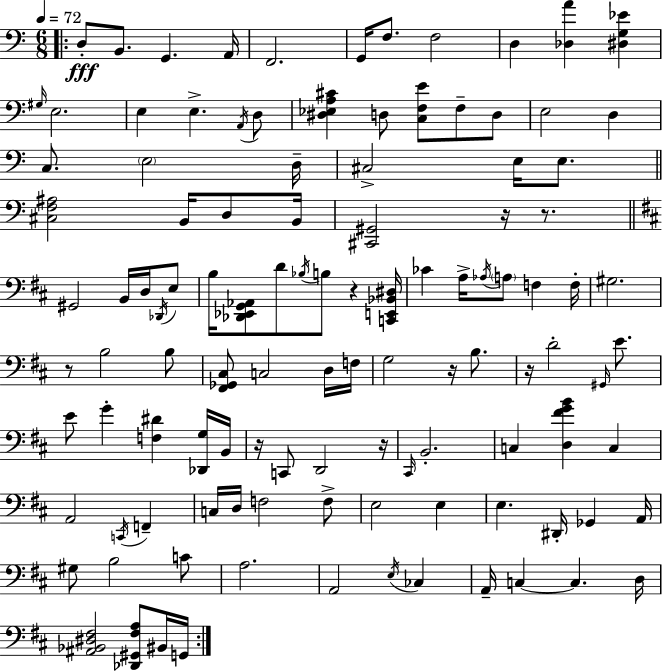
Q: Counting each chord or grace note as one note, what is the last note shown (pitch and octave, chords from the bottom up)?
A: G2